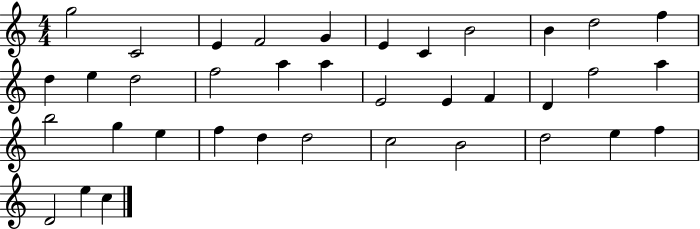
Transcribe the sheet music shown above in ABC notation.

X:1
T:
M:4/4
L:1/8
K:C
g4 C4 | E2 F4 G2 | E2 C2 B4 | B2 d4 f2 |
d2 e2 d4 | f4 a2 a2 | E4 E2 F2 | D2 f4 a2 |
b4 g2 e2 | f2 d2 d4 | c4 B4 | d4 e2 f2 |
D4 e2 c2 |]